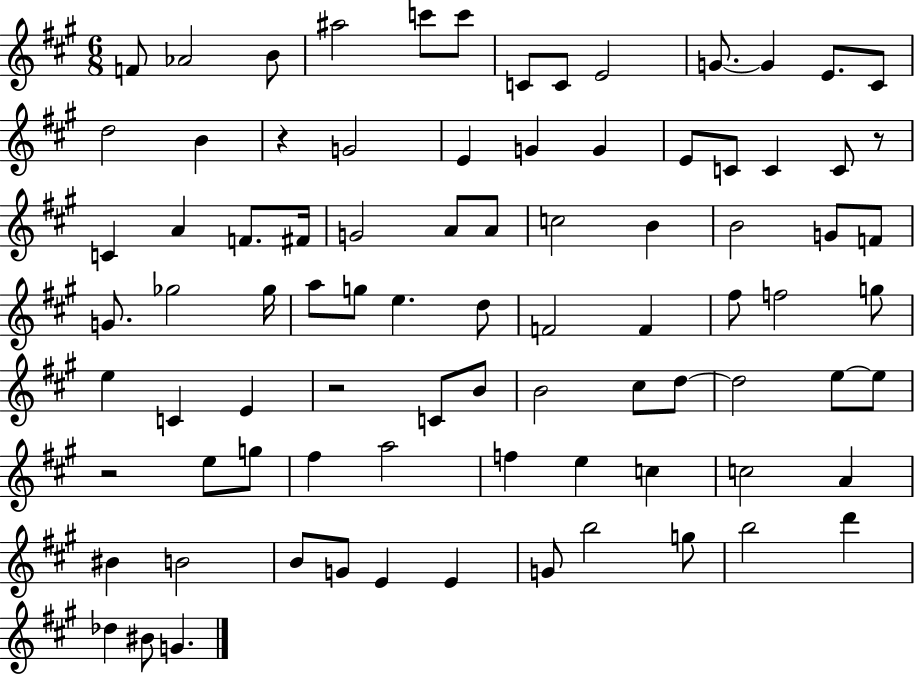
{
  \clef treble
  \numericTimeSignature
  \time 6/8
  \key a \major
  f'8 aes'2 b'8 | ais''2 c'''8 c'''8 | c'8 c'8 e'2 | g'8.~ g'4 e'8. cis'8 | \break d''2 b'4 | r4 g'2 | e'4 g'4 g'4 | e'8 c'8 c'4 c'8 r8 | \break c'4 a'4 f'8. fis'16 | g'2 a'8 a'8 | c''2 b'4 | b'2 g'8 f'8 | \break g'8. ges''2 ges''16 | a''8 g''8 e''4. d''8 | f'2 f'4 | fis''8 f''2 g''8 | \break e''4 c'4 e'4 | r2 c'8 b'8 | b'2 cis''8 d''8~ | d''2 e''8~ e''8 | \break r2 e''8 g''8 | fis''4 a''2 | f''4 e''4 c''4 | c''2 a'4 | \break bis'4 b'2 | b'8 g'8 e'4 e'4 | g'8 b''2 g''8 | b''2 d'''4 | \break des''4 bis'8 g'4. | \bar "|."
}